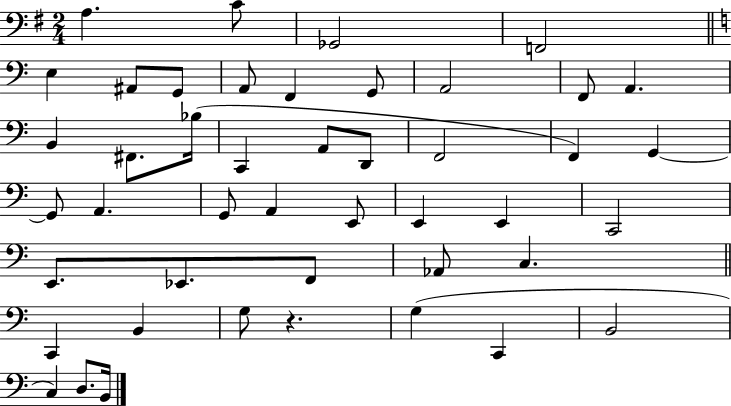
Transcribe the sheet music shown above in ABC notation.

X:1
T:
M:2/4
L:1/8
K:G clef=bass
A,3 C | _G,,4 | =F,,4 ||
K:Am clef=bass
E,2 ^A,, G,, | A,, F,,2 G,, | A,,4 | F,, A,,3 |
B,,2 ^F,,3/2 (_B,/2 | C,,2 A,, D,, | F,,4 | F,,2) G,,2- |
G,, A,,3 | G,, A,,2 E,, | E,,2 E,,2 | C,,4 |
E,,3/2 _E,,3/2 F,, | _A,, C,3 ||
K:C clef=bass
C,,2 B,,2 | G, z3 | (G,2 C,,2 | B,,4 |
C,2) D,3/2 B,,/2 |]